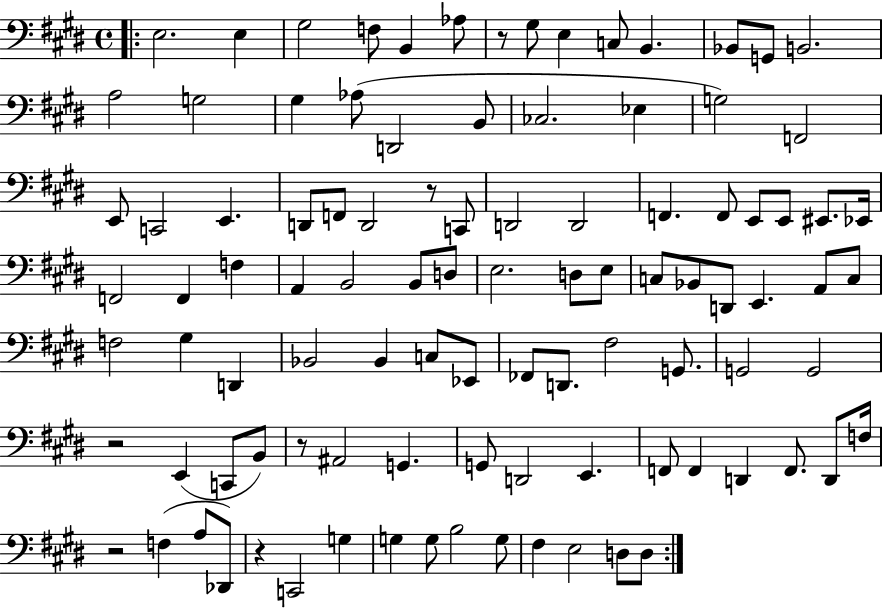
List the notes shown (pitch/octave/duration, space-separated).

E3/h. E3/q G#3/h F3/e B2/q Ab3/e R/e G#3/e E3/q C3/e B2/q. Bb2/e G2/e B2/h. A3/h G3/h G#3/q Ab3/e D2/h B2/e Cb3/h. Eb3/q G3/h F2/h E2/e C2/h E2/q. D2/e F2/e D2/h R/e C2/e D2/h D2/h F2/q. F2/e E2/e E2/e E#2/e. Eb2/s F2/h F2/q F3/q A2/q B2/h B2/e D3/e E3/h. D3/e E3/e C3/e Bb2/e D2/e E2/q. A2/e C3/e F3/h G#3/q D2/q Bb2/h Bb2/q C3/e Eb2/e Fb2/e D2/e. F#3/h G2/e. G2/h G2/h R/h E2/q C2/e B2/e R/e A#2/h G2/q. G2/e D2/h E2/q. F2/e F2/q D2/q F2/e. D2/e F3/s R/h F3/q A3/e Db2/e R/q C2/h G3/q G3/q G3/e B3/h G3/e F#3/q E3/h D3/e D3/e